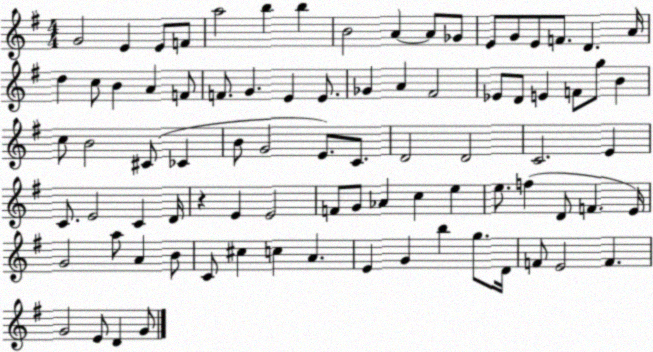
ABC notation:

X:1
T:
M:4/4
L:1/8
K:G
G4 E2 E =F | a4 b2 b2 | B4 A2- A _G | E G E =F3/2 D3 A/2 |
d2 c B2 A2 =F | =F3/2 G3 E2 E3/2 | _G2 A2 F4 | _E D =E2 =F g B2 |
c B4 (^C _C2 | B G4 E3/2) C3/2 | D4 D4 | C6 E2 |
C3/2 E4 C2 D/2 | z2 E2 E4 | =F G _A2 c2 e2 | e3/2 (=f2 D =F3 E/2) |
G4 a A2 B | C ^c2 =c2 A3 | E2 G2 b2 g3/2 D/2 | =F E4 =F3 |
G4 E D2 G |]